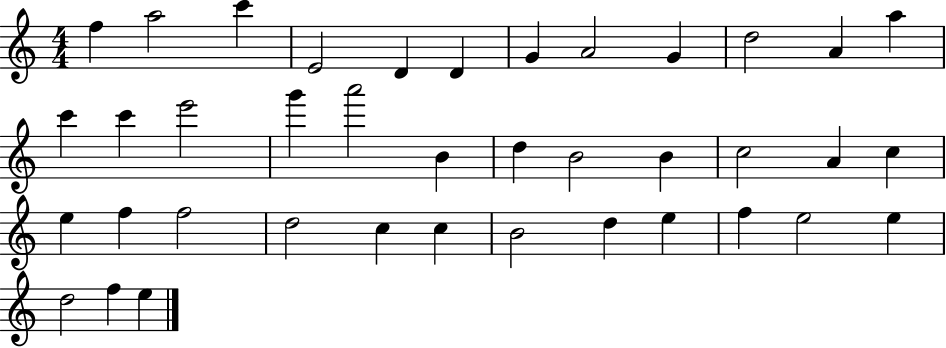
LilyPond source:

{
  \clef treble
  \numericTimeSignature
  \time 4/4
  \key c \major
  f''4 a''2 c'''4 | e'2 d'4 d'4 | g'4 a'2 g'4 | d''2 a'4 a''4 | \break c'''4 c'''4 e'''2 | g'''4 a'''2 b'4 | d''4 b'2 b'4 | c''2 a'4 c''4 | \break e''4 f''4 f''2 | d''2 c''4 c''4 | b'2 d''4 e''4 | f''4 e''2 e''4 | \break d''2 f''4 e''4 | \bar "|."
}